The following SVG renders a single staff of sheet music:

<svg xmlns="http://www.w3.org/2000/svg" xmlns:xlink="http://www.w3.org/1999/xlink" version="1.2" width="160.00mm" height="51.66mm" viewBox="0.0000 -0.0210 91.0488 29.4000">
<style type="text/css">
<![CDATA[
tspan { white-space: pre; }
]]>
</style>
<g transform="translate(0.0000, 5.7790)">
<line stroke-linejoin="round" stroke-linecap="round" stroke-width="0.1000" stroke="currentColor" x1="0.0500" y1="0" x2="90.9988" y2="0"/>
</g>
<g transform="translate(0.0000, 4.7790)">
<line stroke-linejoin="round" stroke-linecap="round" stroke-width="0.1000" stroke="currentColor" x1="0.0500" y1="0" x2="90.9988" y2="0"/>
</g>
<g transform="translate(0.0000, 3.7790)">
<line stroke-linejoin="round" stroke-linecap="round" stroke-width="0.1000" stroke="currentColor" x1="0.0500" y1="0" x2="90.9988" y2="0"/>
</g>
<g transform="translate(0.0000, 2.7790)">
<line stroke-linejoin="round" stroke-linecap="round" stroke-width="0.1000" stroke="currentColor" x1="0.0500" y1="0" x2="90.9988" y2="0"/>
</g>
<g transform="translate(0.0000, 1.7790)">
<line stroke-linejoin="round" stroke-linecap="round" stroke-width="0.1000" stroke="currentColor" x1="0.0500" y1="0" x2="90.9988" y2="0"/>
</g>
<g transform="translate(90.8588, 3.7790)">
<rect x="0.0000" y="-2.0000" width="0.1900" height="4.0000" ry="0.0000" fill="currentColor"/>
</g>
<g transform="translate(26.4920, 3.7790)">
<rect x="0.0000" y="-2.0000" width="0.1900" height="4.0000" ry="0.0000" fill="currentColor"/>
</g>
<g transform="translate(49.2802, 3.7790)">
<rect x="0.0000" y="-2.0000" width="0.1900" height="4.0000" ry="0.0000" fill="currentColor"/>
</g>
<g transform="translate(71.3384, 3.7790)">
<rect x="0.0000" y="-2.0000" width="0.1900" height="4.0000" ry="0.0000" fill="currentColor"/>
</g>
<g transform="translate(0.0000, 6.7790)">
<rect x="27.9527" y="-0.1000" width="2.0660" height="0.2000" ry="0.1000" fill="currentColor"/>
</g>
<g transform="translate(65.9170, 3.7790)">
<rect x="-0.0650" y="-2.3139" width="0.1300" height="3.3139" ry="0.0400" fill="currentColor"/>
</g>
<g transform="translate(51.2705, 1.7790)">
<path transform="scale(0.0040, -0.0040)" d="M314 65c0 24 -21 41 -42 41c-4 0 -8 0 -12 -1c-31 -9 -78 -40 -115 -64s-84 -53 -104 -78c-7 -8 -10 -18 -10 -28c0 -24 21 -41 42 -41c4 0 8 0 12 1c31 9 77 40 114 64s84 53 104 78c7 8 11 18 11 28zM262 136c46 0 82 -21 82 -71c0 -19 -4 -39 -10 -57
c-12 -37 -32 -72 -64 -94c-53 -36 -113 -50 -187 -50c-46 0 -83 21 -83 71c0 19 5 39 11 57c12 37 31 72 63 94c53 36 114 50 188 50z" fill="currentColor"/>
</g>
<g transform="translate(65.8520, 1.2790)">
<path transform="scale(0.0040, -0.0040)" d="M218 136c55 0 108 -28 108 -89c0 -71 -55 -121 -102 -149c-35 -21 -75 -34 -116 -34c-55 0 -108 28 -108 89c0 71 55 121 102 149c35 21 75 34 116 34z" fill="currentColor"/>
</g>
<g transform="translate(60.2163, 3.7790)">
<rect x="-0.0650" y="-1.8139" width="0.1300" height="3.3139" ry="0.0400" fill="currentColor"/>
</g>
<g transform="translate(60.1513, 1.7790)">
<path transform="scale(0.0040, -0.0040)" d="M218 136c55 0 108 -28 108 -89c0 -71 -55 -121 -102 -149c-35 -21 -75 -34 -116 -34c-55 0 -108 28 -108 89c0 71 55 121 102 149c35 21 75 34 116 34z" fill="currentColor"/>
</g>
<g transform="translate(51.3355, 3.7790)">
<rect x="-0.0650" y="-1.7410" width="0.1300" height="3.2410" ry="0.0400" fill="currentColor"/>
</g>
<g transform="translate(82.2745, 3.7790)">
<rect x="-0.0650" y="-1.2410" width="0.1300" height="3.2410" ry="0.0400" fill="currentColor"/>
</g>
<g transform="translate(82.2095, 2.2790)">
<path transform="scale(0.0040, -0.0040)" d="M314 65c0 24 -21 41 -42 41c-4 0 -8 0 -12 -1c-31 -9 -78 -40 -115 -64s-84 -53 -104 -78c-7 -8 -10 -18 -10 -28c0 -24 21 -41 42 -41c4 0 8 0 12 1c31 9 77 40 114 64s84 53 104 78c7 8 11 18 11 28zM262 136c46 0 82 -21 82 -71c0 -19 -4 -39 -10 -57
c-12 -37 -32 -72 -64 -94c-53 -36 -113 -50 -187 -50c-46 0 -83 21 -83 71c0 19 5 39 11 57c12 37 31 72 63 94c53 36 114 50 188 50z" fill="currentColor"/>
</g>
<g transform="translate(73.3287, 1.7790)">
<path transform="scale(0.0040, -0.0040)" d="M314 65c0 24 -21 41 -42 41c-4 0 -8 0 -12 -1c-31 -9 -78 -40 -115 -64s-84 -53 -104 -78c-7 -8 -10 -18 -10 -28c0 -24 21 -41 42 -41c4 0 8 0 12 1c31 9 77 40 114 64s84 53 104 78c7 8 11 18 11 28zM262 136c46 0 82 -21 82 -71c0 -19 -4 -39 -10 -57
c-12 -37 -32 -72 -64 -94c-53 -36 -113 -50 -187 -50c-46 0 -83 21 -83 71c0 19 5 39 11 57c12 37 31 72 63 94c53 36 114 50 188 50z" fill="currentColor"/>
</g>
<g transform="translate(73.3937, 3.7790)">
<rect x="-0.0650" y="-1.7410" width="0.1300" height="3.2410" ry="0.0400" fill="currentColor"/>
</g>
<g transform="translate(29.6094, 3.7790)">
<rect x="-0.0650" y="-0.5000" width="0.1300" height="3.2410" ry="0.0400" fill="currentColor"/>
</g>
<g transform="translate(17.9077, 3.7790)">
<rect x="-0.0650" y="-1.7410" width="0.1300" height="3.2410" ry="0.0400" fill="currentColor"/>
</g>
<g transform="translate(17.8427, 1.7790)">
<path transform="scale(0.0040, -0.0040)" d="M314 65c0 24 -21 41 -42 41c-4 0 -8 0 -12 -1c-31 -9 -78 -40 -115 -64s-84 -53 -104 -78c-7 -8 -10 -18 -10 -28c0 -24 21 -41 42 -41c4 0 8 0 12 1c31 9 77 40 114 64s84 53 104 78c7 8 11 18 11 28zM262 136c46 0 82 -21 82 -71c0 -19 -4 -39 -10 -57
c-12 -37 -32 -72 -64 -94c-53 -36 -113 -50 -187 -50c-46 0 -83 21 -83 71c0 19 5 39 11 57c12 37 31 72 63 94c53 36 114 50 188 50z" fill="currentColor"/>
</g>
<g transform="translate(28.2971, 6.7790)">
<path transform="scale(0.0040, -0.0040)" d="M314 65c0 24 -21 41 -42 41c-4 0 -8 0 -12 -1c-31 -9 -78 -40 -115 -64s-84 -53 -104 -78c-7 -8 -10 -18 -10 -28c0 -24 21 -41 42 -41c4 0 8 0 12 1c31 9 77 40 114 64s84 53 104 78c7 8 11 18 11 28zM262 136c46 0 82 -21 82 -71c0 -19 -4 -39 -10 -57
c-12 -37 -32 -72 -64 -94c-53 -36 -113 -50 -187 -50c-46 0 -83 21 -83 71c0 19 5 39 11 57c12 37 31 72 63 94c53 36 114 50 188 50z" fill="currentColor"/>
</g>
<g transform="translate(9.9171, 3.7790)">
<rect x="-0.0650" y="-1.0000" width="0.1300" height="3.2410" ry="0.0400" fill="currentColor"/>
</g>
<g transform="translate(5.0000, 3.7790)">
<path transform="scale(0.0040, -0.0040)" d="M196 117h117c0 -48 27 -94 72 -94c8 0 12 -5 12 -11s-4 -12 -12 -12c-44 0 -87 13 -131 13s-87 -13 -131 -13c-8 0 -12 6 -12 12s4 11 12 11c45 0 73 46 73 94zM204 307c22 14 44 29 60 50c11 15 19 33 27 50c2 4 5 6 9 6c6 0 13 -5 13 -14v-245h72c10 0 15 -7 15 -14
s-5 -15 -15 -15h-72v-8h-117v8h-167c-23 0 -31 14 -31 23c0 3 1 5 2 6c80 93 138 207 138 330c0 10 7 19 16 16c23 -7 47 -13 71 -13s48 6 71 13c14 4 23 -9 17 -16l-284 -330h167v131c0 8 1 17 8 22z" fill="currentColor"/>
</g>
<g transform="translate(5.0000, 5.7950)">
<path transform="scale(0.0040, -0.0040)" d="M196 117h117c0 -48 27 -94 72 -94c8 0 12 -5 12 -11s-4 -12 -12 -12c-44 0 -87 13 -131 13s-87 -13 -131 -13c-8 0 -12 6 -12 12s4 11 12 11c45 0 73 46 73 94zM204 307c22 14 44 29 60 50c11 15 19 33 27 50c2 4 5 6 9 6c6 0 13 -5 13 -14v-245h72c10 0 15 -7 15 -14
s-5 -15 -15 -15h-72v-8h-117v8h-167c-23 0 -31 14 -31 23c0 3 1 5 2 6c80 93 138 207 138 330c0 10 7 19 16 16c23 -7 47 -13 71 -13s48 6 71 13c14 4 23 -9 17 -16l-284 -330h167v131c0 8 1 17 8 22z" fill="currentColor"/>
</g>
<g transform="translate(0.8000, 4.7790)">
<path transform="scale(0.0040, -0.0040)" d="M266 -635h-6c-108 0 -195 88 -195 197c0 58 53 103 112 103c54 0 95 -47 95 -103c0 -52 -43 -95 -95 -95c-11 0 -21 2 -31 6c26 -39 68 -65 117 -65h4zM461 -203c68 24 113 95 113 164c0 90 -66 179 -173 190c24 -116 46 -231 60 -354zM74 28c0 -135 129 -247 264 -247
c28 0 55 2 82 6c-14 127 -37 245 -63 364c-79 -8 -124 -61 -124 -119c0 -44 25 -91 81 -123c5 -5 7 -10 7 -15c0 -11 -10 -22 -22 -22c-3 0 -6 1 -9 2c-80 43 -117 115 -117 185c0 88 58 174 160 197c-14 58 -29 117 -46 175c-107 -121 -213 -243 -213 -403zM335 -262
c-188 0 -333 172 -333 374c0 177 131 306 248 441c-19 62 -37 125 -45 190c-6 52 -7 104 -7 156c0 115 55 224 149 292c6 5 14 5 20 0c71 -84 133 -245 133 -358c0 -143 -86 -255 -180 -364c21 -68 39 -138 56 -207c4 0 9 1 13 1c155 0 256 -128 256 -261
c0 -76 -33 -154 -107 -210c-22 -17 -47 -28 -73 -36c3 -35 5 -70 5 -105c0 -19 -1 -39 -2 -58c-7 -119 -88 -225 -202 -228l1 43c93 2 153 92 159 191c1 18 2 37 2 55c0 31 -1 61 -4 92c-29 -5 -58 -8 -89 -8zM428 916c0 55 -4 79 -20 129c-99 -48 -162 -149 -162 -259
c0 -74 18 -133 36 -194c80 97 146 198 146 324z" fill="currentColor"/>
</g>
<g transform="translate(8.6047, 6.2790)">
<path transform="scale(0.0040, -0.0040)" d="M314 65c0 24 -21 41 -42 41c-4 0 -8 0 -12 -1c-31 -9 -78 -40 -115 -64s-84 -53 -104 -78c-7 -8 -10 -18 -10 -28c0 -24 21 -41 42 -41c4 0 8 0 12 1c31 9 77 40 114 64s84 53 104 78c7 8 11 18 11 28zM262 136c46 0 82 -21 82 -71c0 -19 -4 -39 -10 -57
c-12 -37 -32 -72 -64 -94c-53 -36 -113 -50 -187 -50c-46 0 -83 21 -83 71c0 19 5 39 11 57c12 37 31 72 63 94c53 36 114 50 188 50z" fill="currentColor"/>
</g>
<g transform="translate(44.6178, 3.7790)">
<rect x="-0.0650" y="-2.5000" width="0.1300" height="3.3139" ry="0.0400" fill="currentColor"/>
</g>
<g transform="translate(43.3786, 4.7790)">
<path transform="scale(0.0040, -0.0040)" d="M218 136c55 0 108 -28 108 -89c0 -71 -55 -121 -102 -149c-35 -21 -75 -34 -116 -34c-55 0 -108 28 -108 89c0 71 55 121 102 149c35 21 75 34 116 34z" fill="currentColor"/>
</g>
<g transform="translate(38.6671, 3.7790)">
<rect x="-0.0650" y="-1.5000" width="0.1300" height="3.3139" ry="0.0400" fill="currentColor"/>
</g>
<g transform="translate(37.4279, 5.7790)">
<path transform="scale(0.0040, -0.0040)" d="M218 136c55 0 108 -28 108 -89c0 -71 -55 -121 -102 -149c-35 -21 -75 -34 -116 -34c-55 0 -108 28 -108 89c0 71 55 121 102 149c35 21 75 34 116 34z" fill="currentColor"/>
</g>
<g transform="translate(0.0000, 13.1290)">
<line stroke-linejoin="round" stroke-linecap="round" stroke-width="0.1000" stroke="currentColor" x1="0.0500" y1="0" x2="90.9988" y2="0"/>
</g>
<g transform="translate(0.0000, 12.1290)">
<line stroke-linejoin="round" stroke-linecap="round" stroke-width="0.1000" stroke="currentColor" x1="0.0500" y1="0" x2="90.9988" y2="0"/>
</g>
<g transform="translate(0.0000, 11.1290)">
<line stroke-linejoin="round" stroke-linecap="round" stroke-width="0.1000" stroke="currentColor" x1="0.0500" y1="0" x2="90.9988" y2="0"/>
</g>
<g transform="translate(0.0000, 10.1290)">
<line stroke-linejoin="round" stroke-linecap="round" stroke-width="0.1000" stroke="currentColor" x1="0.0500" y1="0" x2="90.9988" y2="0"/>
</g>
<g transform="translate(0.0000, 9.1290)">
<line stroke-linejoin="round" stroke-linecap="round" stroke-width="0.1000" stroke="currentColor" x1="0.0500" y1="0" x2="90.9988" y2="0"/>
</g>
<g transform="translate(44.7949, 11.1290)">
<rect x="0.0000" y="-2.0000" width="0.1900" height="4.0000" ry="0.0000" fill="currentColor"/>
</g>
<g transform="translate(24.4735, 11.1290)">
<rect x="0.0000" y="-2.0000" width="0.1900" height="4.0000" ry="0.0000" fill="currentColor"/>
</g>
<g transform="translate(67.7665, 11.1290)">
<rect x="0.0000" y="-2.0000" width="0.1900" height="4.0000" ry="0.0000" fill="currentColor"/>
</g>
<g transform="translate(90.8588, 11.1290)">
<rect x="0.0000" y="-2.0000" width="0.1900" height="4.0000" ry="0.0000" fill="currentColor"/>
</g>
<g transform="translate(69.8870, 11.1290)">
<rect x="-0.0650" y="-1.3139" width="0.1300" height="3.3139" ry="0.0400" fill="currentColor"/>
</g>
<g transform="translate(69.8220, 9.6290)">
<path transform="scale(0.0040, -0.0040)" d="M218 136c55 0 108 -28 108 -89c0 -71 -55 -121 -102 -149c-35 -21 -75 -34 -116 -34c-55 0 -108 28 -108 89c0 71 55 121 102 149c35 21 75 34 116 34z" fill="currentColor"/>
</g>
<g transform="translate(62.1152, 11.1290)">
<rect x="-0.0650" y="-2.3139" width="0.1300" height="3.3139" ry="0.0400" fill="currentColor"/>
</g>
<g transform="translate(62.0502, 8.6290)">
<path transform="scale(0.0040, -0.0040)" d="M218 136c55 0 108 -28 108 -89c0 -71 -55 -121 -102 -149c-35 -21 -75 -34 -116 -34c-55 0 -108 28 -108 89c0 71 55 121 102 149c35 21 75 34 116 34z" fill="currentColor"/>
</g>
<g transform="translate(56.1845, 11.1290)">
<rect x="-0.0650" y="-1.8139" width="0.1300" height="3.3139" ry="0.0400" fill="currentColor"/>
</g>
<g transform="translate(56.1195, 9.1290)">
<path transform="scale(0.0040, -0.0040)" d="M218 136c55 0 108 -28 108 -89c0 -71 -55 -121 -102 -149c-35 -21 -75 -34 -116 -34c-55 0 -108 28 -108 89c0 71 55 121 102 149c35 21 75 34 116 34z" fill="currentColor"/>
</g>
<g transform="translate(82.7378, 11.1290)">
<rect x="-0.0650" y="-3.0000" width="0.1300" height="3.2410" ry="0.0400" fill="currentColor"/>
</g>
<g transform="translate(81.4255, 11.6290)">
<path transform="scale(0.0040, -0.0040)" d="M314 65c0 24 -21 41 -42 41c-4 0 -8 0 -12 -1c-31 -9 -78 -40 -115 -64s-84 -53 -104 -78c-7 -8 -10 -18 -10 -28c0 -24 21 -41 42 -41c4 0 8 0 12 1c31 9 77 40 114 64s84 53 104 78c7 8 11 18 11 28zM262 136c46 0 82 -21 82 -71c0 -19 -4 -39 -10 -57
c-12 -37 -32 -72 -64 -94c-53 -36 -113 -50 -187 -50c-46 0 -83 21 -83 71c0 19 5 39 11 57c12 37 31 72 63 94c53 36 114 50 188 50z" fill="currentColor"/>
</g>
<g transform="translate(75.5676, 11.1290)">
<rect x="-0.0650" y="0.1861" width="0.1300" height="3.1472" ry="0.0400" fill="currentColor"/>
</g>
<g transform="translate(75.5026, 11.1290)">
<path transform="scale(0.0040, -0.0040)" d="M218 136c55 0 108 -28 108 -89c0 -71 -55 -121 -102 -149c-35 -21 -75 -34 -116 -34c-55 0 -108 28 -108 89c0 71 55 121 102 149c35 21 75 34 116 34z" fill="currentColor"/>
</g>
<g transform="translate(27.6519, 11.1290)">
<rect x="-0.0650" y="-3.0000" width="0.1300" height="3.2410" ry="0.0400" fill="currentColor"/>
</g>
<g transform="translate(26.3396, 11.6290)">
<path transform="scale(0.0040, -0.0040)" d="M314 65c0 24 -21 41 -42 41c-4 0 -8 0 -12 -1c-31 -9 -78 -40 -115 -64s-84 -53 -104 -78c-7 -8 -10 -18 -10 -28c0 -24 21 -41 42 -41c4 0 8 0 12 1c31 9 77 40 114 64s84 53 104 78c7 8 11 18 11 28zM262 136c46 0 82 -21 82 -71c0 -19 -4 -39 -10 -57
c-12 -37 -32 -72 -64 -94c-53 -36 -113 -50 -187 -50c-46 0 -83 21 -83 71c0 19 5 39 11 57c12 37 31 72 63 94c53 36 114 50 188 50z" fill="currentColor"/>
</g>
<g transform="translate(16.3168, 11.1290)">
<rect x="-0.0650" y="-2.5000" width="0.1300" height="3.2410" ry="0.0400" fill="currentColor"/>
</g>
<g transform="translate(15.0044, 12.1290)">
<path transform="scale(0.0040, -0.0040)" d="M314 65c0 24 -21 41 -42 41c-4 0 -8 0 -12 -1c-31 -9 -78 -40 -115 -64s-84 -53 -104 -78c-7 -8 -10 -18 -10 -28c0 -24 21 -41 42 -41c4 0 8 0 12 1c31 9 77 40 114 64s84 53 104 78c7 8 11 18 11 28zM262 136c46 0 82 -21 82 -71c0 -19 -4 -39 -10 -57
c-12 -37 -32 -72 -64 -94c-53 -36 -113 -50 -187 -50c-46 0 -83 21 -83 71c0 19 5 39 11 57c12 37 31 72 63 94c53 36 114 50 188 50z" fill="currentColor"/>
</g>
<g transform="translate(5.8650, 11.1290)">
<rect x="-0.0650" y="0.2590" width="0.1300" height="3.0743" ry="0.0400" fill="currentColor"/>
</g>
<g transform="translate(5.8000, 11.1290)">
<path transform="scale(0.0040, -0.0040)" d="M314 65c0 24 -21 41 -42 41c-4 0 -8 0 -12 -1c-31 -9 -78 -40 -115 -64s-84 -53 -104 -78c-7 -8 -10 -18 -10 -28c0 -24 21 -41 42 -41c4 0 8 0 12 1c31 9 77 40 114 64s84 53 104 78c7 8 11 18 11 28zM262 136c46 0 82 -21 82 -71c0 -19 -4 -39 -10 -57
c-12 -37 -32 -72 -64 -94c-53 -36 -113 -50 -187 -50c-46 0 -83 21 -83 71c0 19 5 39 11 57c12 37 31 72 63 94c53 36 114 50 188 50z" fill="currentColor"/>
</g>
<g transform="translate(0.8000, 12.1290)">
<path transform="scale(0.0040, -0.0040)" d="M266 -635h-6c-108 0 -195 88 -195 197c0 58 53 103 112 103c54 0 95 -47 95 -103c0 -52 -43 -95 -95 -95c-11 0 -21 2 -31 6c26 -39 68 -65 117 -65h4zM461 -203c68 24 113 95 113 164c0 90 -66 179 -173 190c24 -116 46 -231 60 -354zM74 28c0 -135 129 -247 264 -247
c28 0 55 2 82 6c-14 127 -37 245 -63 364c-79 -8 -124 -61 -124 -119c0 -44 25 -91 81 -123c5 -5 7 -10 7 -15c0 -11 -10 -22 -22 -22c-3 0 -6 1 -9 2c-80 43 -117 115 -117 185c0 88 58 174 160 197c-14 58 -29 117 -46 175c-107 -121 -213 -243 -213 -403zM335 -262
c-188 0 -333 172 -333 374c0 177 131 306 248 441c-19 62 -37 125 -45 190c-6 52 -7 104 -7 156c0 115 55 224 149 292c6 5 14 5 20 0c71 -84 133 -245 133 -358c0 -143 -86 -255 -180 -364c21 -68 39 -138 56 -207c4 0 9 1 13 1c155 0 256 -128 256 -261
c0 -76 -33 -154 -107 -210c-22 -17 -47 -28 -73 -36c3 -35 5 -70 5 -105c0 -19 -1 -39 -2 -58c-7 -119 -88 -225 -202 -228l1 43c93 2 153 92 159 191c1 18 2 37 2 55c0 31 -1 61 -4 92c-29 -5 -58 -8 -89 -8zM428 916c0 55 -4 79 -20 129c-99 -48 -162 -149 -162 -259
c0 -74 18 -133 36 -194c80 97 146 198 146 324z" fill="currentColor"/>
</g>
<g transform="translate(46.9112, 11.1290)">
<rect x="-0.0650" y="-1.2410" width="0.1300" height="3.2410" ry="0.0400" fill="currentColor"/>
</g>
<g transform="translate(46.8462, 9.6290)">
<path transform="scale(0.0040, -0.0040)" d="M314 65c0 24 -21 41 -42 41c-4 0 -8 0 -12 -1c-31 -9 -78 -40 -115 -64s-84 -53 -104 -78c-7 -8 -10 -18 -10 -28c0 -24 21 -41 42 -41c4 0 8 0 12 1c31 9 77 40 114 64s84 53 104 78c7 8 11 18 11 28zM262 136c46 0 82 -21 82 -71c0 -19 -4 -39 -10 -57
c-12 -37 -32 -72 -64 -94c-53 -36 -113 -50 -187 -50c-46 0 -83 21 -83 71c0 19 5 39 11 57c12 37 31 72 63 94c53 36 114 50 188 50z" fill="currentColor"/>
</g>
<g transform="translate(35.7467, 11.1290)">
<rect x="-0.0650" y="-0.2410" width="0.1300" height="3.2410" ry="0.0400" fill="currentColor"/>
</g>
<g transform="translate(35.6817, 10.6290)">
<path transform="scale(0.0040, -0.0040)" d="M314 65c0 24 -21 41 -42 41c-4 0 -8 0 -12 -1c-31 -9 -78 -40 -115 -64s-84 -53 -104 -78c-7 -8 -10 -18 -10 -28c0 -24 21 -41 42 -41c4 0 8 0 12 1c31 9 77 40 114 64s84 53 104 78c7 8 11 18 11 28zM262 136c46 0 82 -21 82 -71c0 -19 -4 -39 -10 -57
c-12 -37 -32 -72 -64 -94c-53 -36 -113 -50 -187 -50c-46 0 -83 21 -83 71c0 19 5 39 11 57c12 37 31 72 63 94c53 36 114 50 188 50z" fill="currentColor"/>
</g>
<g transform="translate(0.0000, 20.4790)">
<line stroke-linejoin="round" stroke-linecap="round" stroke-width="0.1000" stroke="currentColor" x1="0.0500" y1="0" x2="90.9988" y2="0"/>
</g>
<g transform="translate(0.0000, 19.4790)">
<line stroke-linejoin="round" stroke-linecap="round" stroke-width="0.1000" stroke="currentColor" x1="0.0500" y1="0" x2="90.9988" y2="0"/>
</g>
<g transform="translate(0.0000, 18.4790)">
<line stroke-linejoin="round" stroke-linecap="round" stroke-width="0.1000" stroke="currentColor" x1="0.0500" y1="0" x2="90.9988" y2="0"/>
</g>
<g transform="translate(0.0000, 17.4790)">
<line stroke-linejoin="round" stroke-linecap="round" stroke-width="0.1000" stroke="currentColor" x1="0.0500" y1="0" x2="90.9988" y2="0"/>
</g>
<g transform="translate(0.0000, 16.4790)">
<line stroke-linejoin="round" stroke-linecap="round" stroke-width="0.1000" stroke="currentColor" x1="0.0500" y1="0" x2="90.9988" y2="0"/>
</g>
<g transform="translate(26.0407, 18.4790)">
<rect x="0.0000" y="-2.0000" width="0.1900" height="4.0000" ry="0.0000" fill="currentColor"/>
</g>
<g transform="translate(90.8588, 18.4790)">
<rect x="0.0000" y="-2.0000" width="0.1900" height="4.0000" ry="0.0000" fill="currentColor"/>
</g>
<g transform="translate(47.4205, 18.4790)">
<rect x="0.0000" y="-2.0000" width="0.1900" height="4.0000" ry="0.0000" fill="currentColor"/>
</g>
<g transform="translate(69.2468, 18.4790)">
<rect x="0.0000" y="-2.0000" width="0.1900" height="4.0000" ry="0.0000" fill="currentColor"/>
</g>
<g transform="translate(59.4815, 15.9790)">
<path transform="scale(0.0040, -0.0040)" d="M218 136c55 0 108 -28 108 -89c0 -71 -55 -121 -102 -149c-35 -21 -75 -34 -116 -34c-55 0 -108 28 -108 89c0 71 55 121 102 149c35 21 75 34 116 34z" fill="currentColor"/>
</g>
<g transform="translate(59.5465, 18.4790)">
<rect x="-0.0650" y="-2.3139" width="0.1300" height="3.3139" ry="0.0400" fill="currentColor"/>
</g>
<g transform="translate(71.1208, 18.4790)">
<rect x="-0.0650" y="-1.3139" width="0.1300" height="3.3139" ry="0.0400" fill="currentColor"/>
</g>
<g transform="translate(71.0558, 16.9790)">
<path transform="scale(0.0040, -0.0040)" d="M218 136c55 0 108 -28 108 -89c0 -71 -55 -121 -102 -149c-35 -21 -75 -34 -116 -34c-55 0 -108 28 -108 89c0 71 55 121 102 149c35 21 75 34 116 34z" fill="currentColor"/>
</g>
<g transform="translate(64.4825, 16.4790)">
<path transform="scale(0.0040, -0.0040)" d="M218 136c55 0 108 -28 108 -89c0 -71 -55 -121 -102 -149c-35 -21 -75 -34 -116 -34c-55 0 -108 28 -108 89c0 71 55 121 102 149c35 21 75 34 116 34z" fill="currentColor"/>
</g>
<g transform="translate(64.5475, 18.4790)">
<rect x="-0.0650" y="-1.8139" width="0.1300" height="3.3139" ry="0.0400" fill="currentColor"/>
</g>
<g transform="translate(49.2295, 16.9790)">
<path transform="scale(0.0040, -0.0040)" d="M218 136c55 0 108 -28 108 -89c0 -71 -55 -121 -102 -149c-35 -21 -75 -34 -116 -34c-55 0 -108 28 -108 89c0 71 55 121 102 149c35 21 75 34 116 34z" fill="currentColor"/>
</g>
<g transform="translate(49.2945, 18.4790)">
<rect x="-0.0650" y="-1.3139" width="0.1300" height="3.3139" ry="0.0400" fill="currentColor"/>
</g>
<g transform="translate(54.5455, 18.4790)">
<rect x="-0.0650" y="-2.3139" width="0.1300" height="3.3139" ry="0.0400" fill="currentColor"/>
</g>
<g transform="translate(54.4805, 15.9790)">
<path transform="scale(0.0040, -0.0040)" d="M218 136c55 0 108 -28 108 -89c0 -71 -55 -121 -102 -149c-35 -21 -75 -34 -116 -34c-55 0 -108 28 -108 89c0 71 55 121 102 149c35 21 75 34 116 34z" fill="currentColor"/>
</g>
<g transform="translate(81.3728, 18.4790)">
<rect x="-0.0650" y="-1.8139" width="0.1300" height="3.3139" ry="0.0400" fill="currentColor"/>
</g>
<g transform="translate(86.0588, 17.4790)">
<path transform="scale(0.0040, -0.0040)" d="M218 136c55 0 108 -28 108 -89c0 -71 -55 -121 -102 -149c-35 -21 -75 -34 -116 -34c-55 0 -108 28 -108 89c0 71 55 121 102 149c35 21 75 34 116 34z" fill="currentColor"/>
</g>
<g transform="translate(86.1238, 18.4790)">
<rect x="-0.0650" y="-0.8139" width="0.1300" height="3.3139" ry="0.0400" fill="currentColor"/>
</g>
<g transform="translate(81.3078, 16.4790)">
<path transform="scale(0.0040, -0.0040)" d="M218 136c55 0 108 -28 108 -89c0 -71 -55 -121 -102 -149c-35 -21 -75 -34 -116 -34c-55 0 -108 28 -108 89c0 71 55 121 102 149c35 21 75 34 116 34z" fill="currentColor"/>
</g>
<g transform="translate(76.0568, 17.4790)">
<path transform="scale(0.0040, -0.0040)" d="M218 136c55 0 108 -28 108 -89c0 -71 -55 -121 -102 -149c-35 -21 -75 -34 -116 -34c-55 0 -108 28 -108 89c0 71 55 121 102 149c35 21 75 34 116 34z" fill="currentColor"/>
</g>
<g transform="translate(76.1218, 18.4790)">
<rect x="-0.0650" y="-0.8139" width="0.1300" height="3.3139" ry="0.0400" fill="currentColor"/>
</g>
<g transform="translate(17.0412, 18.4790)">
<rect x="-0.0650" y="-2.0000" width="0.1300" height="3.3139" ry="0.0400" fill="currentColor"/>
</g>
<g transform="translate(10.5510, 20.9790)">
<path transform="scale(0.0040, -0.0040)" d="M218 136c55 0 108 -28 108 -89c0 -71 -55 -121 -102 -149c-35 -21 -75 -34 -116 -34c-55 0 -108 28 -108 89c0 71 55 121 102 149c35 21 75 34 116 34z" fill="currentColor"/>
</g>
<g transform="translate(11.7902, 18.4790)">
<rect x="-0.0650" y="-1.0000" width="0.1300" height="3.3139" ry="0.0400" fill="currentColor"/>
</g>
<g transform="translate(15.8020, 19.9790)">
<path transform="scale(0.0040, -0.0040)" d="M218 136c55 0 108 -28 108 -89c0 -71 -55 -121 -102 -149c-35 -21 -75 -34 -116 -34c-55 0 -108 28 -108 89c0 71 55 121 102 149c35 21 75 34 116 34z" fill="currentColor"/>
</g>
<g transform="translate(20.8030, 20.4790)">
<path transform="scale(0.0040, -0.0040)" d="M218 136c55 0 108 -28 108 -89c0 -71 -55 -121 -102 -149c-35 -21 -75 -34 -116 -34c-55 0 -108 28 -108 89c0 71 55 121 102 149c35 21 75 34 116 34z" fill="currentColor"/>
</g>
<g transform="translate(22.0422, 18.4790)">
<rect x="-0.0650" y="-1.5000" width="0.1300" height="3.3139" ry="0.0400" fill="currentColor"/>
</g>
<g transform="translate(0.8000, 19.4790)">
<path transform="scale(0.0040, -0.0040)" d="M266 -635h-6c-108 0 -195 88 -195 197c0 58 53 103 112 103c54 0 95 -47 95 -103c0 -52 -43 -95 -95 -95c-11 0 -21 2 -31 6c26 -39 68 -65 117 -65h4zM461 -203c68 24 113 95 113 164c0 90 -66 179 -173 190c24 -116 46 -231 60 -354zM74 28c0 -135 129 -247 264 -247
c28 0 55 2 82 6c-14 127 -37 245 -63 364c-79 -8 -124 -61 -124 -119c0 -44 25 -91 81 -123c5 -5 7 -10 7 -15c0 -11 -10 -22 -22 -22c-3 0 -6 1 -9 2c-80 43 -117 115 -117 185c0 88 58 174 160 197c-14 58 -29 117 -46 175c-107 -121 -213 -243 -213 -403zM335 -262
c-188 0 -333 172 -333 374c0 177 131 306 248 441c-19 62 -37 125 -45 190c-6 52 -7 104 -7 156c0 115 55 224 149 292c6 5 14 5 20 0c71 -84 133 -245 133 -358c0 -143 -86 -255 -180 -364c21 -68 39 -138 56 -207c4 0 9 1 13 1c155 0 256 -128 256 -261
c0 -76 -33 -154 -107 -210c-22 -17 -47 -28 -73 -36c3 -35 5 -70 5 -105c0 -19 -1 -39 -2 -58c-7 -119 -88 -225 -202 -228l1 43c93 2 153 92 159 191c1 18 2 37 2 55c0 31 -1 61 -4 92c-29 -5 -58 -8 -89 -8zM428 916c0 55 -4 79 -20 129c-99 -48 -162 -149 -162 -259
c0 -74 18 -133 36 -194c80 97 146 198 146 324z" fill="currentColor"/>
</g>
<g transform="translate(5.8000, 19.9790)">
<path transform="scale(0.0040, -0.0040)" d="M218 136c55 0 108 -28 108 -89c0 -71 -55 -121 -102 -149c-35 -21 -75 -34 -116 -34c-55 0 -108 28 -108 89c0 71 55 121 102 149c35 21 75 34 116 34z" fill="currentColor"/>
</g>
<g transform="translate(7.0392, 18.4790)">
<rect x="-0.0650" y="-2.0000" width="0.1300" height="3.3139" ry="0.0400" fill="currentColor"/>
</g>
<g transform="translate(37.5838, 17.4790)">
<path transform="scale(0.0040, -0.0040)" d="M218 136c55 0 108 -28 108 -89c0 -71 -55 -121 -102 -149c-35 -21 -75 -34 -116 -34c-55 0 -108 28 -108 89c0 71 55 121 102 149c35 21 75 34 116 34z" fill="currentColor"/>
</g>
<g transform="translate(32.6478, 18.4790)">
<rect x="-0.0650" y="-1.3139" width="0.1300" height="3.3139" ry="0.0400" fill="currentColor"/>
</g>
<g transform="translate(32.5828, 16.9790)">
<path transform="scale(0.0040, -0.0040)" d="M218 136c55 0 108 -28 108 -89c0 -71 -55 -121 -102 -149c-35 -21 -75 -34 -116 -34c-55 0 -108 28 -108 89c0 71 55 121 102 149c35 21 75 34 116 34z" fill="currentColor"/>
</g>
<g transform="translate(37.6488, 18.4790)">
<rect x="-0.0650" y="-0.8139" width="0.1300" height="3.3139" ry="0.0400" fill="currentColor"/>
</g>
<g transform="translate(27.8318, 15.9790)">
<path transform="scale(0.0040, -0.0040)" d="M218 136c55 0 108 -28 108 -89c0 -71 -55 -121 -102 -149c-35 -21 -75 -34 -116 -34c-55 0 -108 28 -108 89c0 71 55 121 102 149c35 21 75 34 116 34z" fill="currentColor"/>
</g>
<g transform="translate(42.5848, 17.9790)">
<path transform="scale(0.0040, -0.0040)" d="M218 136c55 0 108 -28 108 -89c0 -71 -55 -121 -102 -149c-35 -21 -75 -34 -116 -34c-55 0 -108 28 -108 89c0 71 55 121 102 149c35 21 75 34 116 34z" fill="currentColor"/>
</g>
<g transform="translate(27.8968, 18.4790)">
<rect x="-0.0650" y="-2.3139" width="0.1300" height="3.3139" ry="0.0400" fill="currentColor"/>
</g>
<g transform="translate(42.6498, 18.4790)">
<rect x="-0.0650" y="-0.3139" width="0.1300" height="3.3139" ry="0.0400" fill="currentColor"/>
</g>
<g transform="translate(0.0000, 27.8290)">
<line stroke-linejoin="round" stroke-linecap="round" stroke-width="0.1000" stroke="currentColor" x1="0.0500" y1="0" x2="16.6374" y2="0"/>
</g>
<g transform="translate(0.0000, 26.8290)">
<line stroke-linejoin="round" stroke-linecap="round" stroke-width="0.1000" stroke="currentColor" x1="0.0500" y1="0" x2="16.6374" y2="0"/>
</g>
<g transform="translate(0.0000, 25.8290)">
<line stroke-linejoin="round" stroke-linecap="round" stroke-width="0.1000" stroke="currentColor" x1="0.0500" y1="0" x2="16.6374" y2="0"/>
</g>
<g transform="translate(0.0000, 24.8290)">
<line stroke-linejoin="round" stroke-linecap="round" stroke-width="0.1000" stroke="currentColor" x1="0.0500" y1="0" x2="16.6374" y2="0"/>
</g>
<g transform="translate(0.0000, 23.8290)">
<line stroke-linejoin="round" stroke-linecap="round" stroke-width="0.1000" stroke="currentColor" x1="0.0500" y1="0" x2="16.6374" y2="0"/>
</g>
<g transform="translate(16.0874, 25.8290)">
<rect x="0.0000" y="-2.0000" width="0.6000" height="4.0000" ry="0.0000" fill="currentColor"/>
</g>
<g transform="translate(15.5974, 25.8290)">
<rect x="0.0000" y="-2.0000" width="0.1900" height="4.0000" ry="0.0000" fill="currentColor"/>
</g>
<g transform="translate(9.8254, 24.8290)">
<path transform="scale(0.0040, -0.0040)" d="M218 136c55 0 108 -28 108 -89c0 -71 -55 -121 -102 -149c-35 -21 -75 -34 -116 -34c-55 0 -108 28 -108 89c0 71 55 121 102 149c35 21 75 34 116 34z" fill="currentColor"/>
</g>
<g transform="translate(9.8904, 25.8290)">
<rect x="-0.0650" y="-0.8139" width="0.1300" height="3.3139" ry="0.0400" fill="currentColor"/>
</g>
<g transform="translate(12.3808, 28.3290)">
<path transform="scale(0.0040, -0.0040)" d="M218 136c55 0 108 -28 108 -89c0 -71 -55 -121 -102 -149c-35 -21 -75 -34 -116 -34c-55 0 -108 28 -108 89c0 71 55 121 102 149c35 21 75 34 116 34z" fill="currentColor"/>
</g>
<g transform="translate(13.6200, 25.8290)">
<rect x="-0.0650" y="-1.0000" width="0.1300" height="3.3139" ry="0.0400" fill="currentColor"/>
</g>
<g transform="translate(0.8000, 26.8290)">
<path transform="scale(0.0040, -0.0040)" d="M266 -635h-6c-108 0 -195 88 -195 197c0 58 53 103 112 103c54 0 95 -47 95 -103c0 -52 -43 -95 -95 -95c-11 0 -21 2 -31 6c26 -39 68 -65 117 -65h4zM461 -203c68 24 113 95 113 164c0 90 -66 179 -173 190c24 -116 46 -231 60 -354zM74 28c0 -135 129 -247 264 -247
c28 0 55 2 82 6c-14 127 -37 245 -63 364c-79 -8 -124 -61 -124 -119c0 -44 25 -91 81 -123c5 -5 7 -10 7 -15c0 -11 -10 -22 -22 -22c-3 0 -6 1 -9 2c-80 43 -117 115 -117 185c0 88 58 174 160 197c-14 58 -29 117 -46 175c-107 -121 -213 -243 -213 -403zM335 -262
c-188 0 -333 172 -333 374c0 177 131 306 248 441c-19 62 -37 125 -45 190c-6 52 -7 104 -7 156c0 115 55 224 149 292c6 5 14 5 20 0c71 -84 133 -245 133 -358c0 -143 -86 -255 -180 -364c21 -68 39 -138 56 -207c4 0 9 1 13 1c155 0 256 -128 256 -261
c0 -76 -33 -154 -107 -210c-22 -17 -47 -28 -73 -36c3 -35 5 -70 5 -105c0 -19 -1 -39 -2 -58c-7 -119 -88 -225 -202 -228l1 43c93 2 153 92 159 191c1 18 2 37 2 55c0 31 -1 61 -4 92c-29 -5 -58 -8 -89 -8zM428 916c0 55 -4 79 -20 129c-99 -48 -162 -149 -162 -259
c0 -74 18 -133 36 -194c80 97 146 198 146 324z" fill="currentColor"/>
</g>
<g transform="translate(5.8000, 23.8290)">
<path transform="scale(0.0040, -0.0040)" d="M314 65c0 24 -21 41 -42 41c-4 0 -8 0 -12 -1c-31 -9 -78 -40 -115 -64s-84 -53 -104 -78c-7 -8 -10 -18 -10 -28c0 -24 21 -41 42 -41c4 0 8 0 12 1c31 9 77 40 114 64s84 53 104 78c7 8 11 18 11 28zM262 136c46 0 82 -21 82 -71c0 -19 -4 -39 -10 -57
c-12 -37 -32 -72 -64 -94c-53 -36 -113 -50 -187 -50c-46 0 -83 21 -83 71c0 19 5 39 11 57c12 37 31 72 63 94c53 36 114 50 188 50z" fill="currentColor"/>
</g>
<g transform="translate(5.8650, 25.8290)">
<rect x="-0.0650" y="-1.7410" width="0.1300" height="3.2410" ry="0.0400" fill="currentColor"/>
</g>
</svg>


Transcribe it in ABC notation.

X:1
T:
M:4/4
L:1/8
K:C
D4 f4 | C4 E2 G2 | f4 f2 g2 | f4 e4 |
B4 G4 | A4 c4 | e4 f2 g2 | e2 B2 A4 |
F2 D2 F2 E2 | g2 e2 d2 c2 | e2 g2 g2 f2 | e2 d2 f2 d2 |
f4 d2 D2 |]